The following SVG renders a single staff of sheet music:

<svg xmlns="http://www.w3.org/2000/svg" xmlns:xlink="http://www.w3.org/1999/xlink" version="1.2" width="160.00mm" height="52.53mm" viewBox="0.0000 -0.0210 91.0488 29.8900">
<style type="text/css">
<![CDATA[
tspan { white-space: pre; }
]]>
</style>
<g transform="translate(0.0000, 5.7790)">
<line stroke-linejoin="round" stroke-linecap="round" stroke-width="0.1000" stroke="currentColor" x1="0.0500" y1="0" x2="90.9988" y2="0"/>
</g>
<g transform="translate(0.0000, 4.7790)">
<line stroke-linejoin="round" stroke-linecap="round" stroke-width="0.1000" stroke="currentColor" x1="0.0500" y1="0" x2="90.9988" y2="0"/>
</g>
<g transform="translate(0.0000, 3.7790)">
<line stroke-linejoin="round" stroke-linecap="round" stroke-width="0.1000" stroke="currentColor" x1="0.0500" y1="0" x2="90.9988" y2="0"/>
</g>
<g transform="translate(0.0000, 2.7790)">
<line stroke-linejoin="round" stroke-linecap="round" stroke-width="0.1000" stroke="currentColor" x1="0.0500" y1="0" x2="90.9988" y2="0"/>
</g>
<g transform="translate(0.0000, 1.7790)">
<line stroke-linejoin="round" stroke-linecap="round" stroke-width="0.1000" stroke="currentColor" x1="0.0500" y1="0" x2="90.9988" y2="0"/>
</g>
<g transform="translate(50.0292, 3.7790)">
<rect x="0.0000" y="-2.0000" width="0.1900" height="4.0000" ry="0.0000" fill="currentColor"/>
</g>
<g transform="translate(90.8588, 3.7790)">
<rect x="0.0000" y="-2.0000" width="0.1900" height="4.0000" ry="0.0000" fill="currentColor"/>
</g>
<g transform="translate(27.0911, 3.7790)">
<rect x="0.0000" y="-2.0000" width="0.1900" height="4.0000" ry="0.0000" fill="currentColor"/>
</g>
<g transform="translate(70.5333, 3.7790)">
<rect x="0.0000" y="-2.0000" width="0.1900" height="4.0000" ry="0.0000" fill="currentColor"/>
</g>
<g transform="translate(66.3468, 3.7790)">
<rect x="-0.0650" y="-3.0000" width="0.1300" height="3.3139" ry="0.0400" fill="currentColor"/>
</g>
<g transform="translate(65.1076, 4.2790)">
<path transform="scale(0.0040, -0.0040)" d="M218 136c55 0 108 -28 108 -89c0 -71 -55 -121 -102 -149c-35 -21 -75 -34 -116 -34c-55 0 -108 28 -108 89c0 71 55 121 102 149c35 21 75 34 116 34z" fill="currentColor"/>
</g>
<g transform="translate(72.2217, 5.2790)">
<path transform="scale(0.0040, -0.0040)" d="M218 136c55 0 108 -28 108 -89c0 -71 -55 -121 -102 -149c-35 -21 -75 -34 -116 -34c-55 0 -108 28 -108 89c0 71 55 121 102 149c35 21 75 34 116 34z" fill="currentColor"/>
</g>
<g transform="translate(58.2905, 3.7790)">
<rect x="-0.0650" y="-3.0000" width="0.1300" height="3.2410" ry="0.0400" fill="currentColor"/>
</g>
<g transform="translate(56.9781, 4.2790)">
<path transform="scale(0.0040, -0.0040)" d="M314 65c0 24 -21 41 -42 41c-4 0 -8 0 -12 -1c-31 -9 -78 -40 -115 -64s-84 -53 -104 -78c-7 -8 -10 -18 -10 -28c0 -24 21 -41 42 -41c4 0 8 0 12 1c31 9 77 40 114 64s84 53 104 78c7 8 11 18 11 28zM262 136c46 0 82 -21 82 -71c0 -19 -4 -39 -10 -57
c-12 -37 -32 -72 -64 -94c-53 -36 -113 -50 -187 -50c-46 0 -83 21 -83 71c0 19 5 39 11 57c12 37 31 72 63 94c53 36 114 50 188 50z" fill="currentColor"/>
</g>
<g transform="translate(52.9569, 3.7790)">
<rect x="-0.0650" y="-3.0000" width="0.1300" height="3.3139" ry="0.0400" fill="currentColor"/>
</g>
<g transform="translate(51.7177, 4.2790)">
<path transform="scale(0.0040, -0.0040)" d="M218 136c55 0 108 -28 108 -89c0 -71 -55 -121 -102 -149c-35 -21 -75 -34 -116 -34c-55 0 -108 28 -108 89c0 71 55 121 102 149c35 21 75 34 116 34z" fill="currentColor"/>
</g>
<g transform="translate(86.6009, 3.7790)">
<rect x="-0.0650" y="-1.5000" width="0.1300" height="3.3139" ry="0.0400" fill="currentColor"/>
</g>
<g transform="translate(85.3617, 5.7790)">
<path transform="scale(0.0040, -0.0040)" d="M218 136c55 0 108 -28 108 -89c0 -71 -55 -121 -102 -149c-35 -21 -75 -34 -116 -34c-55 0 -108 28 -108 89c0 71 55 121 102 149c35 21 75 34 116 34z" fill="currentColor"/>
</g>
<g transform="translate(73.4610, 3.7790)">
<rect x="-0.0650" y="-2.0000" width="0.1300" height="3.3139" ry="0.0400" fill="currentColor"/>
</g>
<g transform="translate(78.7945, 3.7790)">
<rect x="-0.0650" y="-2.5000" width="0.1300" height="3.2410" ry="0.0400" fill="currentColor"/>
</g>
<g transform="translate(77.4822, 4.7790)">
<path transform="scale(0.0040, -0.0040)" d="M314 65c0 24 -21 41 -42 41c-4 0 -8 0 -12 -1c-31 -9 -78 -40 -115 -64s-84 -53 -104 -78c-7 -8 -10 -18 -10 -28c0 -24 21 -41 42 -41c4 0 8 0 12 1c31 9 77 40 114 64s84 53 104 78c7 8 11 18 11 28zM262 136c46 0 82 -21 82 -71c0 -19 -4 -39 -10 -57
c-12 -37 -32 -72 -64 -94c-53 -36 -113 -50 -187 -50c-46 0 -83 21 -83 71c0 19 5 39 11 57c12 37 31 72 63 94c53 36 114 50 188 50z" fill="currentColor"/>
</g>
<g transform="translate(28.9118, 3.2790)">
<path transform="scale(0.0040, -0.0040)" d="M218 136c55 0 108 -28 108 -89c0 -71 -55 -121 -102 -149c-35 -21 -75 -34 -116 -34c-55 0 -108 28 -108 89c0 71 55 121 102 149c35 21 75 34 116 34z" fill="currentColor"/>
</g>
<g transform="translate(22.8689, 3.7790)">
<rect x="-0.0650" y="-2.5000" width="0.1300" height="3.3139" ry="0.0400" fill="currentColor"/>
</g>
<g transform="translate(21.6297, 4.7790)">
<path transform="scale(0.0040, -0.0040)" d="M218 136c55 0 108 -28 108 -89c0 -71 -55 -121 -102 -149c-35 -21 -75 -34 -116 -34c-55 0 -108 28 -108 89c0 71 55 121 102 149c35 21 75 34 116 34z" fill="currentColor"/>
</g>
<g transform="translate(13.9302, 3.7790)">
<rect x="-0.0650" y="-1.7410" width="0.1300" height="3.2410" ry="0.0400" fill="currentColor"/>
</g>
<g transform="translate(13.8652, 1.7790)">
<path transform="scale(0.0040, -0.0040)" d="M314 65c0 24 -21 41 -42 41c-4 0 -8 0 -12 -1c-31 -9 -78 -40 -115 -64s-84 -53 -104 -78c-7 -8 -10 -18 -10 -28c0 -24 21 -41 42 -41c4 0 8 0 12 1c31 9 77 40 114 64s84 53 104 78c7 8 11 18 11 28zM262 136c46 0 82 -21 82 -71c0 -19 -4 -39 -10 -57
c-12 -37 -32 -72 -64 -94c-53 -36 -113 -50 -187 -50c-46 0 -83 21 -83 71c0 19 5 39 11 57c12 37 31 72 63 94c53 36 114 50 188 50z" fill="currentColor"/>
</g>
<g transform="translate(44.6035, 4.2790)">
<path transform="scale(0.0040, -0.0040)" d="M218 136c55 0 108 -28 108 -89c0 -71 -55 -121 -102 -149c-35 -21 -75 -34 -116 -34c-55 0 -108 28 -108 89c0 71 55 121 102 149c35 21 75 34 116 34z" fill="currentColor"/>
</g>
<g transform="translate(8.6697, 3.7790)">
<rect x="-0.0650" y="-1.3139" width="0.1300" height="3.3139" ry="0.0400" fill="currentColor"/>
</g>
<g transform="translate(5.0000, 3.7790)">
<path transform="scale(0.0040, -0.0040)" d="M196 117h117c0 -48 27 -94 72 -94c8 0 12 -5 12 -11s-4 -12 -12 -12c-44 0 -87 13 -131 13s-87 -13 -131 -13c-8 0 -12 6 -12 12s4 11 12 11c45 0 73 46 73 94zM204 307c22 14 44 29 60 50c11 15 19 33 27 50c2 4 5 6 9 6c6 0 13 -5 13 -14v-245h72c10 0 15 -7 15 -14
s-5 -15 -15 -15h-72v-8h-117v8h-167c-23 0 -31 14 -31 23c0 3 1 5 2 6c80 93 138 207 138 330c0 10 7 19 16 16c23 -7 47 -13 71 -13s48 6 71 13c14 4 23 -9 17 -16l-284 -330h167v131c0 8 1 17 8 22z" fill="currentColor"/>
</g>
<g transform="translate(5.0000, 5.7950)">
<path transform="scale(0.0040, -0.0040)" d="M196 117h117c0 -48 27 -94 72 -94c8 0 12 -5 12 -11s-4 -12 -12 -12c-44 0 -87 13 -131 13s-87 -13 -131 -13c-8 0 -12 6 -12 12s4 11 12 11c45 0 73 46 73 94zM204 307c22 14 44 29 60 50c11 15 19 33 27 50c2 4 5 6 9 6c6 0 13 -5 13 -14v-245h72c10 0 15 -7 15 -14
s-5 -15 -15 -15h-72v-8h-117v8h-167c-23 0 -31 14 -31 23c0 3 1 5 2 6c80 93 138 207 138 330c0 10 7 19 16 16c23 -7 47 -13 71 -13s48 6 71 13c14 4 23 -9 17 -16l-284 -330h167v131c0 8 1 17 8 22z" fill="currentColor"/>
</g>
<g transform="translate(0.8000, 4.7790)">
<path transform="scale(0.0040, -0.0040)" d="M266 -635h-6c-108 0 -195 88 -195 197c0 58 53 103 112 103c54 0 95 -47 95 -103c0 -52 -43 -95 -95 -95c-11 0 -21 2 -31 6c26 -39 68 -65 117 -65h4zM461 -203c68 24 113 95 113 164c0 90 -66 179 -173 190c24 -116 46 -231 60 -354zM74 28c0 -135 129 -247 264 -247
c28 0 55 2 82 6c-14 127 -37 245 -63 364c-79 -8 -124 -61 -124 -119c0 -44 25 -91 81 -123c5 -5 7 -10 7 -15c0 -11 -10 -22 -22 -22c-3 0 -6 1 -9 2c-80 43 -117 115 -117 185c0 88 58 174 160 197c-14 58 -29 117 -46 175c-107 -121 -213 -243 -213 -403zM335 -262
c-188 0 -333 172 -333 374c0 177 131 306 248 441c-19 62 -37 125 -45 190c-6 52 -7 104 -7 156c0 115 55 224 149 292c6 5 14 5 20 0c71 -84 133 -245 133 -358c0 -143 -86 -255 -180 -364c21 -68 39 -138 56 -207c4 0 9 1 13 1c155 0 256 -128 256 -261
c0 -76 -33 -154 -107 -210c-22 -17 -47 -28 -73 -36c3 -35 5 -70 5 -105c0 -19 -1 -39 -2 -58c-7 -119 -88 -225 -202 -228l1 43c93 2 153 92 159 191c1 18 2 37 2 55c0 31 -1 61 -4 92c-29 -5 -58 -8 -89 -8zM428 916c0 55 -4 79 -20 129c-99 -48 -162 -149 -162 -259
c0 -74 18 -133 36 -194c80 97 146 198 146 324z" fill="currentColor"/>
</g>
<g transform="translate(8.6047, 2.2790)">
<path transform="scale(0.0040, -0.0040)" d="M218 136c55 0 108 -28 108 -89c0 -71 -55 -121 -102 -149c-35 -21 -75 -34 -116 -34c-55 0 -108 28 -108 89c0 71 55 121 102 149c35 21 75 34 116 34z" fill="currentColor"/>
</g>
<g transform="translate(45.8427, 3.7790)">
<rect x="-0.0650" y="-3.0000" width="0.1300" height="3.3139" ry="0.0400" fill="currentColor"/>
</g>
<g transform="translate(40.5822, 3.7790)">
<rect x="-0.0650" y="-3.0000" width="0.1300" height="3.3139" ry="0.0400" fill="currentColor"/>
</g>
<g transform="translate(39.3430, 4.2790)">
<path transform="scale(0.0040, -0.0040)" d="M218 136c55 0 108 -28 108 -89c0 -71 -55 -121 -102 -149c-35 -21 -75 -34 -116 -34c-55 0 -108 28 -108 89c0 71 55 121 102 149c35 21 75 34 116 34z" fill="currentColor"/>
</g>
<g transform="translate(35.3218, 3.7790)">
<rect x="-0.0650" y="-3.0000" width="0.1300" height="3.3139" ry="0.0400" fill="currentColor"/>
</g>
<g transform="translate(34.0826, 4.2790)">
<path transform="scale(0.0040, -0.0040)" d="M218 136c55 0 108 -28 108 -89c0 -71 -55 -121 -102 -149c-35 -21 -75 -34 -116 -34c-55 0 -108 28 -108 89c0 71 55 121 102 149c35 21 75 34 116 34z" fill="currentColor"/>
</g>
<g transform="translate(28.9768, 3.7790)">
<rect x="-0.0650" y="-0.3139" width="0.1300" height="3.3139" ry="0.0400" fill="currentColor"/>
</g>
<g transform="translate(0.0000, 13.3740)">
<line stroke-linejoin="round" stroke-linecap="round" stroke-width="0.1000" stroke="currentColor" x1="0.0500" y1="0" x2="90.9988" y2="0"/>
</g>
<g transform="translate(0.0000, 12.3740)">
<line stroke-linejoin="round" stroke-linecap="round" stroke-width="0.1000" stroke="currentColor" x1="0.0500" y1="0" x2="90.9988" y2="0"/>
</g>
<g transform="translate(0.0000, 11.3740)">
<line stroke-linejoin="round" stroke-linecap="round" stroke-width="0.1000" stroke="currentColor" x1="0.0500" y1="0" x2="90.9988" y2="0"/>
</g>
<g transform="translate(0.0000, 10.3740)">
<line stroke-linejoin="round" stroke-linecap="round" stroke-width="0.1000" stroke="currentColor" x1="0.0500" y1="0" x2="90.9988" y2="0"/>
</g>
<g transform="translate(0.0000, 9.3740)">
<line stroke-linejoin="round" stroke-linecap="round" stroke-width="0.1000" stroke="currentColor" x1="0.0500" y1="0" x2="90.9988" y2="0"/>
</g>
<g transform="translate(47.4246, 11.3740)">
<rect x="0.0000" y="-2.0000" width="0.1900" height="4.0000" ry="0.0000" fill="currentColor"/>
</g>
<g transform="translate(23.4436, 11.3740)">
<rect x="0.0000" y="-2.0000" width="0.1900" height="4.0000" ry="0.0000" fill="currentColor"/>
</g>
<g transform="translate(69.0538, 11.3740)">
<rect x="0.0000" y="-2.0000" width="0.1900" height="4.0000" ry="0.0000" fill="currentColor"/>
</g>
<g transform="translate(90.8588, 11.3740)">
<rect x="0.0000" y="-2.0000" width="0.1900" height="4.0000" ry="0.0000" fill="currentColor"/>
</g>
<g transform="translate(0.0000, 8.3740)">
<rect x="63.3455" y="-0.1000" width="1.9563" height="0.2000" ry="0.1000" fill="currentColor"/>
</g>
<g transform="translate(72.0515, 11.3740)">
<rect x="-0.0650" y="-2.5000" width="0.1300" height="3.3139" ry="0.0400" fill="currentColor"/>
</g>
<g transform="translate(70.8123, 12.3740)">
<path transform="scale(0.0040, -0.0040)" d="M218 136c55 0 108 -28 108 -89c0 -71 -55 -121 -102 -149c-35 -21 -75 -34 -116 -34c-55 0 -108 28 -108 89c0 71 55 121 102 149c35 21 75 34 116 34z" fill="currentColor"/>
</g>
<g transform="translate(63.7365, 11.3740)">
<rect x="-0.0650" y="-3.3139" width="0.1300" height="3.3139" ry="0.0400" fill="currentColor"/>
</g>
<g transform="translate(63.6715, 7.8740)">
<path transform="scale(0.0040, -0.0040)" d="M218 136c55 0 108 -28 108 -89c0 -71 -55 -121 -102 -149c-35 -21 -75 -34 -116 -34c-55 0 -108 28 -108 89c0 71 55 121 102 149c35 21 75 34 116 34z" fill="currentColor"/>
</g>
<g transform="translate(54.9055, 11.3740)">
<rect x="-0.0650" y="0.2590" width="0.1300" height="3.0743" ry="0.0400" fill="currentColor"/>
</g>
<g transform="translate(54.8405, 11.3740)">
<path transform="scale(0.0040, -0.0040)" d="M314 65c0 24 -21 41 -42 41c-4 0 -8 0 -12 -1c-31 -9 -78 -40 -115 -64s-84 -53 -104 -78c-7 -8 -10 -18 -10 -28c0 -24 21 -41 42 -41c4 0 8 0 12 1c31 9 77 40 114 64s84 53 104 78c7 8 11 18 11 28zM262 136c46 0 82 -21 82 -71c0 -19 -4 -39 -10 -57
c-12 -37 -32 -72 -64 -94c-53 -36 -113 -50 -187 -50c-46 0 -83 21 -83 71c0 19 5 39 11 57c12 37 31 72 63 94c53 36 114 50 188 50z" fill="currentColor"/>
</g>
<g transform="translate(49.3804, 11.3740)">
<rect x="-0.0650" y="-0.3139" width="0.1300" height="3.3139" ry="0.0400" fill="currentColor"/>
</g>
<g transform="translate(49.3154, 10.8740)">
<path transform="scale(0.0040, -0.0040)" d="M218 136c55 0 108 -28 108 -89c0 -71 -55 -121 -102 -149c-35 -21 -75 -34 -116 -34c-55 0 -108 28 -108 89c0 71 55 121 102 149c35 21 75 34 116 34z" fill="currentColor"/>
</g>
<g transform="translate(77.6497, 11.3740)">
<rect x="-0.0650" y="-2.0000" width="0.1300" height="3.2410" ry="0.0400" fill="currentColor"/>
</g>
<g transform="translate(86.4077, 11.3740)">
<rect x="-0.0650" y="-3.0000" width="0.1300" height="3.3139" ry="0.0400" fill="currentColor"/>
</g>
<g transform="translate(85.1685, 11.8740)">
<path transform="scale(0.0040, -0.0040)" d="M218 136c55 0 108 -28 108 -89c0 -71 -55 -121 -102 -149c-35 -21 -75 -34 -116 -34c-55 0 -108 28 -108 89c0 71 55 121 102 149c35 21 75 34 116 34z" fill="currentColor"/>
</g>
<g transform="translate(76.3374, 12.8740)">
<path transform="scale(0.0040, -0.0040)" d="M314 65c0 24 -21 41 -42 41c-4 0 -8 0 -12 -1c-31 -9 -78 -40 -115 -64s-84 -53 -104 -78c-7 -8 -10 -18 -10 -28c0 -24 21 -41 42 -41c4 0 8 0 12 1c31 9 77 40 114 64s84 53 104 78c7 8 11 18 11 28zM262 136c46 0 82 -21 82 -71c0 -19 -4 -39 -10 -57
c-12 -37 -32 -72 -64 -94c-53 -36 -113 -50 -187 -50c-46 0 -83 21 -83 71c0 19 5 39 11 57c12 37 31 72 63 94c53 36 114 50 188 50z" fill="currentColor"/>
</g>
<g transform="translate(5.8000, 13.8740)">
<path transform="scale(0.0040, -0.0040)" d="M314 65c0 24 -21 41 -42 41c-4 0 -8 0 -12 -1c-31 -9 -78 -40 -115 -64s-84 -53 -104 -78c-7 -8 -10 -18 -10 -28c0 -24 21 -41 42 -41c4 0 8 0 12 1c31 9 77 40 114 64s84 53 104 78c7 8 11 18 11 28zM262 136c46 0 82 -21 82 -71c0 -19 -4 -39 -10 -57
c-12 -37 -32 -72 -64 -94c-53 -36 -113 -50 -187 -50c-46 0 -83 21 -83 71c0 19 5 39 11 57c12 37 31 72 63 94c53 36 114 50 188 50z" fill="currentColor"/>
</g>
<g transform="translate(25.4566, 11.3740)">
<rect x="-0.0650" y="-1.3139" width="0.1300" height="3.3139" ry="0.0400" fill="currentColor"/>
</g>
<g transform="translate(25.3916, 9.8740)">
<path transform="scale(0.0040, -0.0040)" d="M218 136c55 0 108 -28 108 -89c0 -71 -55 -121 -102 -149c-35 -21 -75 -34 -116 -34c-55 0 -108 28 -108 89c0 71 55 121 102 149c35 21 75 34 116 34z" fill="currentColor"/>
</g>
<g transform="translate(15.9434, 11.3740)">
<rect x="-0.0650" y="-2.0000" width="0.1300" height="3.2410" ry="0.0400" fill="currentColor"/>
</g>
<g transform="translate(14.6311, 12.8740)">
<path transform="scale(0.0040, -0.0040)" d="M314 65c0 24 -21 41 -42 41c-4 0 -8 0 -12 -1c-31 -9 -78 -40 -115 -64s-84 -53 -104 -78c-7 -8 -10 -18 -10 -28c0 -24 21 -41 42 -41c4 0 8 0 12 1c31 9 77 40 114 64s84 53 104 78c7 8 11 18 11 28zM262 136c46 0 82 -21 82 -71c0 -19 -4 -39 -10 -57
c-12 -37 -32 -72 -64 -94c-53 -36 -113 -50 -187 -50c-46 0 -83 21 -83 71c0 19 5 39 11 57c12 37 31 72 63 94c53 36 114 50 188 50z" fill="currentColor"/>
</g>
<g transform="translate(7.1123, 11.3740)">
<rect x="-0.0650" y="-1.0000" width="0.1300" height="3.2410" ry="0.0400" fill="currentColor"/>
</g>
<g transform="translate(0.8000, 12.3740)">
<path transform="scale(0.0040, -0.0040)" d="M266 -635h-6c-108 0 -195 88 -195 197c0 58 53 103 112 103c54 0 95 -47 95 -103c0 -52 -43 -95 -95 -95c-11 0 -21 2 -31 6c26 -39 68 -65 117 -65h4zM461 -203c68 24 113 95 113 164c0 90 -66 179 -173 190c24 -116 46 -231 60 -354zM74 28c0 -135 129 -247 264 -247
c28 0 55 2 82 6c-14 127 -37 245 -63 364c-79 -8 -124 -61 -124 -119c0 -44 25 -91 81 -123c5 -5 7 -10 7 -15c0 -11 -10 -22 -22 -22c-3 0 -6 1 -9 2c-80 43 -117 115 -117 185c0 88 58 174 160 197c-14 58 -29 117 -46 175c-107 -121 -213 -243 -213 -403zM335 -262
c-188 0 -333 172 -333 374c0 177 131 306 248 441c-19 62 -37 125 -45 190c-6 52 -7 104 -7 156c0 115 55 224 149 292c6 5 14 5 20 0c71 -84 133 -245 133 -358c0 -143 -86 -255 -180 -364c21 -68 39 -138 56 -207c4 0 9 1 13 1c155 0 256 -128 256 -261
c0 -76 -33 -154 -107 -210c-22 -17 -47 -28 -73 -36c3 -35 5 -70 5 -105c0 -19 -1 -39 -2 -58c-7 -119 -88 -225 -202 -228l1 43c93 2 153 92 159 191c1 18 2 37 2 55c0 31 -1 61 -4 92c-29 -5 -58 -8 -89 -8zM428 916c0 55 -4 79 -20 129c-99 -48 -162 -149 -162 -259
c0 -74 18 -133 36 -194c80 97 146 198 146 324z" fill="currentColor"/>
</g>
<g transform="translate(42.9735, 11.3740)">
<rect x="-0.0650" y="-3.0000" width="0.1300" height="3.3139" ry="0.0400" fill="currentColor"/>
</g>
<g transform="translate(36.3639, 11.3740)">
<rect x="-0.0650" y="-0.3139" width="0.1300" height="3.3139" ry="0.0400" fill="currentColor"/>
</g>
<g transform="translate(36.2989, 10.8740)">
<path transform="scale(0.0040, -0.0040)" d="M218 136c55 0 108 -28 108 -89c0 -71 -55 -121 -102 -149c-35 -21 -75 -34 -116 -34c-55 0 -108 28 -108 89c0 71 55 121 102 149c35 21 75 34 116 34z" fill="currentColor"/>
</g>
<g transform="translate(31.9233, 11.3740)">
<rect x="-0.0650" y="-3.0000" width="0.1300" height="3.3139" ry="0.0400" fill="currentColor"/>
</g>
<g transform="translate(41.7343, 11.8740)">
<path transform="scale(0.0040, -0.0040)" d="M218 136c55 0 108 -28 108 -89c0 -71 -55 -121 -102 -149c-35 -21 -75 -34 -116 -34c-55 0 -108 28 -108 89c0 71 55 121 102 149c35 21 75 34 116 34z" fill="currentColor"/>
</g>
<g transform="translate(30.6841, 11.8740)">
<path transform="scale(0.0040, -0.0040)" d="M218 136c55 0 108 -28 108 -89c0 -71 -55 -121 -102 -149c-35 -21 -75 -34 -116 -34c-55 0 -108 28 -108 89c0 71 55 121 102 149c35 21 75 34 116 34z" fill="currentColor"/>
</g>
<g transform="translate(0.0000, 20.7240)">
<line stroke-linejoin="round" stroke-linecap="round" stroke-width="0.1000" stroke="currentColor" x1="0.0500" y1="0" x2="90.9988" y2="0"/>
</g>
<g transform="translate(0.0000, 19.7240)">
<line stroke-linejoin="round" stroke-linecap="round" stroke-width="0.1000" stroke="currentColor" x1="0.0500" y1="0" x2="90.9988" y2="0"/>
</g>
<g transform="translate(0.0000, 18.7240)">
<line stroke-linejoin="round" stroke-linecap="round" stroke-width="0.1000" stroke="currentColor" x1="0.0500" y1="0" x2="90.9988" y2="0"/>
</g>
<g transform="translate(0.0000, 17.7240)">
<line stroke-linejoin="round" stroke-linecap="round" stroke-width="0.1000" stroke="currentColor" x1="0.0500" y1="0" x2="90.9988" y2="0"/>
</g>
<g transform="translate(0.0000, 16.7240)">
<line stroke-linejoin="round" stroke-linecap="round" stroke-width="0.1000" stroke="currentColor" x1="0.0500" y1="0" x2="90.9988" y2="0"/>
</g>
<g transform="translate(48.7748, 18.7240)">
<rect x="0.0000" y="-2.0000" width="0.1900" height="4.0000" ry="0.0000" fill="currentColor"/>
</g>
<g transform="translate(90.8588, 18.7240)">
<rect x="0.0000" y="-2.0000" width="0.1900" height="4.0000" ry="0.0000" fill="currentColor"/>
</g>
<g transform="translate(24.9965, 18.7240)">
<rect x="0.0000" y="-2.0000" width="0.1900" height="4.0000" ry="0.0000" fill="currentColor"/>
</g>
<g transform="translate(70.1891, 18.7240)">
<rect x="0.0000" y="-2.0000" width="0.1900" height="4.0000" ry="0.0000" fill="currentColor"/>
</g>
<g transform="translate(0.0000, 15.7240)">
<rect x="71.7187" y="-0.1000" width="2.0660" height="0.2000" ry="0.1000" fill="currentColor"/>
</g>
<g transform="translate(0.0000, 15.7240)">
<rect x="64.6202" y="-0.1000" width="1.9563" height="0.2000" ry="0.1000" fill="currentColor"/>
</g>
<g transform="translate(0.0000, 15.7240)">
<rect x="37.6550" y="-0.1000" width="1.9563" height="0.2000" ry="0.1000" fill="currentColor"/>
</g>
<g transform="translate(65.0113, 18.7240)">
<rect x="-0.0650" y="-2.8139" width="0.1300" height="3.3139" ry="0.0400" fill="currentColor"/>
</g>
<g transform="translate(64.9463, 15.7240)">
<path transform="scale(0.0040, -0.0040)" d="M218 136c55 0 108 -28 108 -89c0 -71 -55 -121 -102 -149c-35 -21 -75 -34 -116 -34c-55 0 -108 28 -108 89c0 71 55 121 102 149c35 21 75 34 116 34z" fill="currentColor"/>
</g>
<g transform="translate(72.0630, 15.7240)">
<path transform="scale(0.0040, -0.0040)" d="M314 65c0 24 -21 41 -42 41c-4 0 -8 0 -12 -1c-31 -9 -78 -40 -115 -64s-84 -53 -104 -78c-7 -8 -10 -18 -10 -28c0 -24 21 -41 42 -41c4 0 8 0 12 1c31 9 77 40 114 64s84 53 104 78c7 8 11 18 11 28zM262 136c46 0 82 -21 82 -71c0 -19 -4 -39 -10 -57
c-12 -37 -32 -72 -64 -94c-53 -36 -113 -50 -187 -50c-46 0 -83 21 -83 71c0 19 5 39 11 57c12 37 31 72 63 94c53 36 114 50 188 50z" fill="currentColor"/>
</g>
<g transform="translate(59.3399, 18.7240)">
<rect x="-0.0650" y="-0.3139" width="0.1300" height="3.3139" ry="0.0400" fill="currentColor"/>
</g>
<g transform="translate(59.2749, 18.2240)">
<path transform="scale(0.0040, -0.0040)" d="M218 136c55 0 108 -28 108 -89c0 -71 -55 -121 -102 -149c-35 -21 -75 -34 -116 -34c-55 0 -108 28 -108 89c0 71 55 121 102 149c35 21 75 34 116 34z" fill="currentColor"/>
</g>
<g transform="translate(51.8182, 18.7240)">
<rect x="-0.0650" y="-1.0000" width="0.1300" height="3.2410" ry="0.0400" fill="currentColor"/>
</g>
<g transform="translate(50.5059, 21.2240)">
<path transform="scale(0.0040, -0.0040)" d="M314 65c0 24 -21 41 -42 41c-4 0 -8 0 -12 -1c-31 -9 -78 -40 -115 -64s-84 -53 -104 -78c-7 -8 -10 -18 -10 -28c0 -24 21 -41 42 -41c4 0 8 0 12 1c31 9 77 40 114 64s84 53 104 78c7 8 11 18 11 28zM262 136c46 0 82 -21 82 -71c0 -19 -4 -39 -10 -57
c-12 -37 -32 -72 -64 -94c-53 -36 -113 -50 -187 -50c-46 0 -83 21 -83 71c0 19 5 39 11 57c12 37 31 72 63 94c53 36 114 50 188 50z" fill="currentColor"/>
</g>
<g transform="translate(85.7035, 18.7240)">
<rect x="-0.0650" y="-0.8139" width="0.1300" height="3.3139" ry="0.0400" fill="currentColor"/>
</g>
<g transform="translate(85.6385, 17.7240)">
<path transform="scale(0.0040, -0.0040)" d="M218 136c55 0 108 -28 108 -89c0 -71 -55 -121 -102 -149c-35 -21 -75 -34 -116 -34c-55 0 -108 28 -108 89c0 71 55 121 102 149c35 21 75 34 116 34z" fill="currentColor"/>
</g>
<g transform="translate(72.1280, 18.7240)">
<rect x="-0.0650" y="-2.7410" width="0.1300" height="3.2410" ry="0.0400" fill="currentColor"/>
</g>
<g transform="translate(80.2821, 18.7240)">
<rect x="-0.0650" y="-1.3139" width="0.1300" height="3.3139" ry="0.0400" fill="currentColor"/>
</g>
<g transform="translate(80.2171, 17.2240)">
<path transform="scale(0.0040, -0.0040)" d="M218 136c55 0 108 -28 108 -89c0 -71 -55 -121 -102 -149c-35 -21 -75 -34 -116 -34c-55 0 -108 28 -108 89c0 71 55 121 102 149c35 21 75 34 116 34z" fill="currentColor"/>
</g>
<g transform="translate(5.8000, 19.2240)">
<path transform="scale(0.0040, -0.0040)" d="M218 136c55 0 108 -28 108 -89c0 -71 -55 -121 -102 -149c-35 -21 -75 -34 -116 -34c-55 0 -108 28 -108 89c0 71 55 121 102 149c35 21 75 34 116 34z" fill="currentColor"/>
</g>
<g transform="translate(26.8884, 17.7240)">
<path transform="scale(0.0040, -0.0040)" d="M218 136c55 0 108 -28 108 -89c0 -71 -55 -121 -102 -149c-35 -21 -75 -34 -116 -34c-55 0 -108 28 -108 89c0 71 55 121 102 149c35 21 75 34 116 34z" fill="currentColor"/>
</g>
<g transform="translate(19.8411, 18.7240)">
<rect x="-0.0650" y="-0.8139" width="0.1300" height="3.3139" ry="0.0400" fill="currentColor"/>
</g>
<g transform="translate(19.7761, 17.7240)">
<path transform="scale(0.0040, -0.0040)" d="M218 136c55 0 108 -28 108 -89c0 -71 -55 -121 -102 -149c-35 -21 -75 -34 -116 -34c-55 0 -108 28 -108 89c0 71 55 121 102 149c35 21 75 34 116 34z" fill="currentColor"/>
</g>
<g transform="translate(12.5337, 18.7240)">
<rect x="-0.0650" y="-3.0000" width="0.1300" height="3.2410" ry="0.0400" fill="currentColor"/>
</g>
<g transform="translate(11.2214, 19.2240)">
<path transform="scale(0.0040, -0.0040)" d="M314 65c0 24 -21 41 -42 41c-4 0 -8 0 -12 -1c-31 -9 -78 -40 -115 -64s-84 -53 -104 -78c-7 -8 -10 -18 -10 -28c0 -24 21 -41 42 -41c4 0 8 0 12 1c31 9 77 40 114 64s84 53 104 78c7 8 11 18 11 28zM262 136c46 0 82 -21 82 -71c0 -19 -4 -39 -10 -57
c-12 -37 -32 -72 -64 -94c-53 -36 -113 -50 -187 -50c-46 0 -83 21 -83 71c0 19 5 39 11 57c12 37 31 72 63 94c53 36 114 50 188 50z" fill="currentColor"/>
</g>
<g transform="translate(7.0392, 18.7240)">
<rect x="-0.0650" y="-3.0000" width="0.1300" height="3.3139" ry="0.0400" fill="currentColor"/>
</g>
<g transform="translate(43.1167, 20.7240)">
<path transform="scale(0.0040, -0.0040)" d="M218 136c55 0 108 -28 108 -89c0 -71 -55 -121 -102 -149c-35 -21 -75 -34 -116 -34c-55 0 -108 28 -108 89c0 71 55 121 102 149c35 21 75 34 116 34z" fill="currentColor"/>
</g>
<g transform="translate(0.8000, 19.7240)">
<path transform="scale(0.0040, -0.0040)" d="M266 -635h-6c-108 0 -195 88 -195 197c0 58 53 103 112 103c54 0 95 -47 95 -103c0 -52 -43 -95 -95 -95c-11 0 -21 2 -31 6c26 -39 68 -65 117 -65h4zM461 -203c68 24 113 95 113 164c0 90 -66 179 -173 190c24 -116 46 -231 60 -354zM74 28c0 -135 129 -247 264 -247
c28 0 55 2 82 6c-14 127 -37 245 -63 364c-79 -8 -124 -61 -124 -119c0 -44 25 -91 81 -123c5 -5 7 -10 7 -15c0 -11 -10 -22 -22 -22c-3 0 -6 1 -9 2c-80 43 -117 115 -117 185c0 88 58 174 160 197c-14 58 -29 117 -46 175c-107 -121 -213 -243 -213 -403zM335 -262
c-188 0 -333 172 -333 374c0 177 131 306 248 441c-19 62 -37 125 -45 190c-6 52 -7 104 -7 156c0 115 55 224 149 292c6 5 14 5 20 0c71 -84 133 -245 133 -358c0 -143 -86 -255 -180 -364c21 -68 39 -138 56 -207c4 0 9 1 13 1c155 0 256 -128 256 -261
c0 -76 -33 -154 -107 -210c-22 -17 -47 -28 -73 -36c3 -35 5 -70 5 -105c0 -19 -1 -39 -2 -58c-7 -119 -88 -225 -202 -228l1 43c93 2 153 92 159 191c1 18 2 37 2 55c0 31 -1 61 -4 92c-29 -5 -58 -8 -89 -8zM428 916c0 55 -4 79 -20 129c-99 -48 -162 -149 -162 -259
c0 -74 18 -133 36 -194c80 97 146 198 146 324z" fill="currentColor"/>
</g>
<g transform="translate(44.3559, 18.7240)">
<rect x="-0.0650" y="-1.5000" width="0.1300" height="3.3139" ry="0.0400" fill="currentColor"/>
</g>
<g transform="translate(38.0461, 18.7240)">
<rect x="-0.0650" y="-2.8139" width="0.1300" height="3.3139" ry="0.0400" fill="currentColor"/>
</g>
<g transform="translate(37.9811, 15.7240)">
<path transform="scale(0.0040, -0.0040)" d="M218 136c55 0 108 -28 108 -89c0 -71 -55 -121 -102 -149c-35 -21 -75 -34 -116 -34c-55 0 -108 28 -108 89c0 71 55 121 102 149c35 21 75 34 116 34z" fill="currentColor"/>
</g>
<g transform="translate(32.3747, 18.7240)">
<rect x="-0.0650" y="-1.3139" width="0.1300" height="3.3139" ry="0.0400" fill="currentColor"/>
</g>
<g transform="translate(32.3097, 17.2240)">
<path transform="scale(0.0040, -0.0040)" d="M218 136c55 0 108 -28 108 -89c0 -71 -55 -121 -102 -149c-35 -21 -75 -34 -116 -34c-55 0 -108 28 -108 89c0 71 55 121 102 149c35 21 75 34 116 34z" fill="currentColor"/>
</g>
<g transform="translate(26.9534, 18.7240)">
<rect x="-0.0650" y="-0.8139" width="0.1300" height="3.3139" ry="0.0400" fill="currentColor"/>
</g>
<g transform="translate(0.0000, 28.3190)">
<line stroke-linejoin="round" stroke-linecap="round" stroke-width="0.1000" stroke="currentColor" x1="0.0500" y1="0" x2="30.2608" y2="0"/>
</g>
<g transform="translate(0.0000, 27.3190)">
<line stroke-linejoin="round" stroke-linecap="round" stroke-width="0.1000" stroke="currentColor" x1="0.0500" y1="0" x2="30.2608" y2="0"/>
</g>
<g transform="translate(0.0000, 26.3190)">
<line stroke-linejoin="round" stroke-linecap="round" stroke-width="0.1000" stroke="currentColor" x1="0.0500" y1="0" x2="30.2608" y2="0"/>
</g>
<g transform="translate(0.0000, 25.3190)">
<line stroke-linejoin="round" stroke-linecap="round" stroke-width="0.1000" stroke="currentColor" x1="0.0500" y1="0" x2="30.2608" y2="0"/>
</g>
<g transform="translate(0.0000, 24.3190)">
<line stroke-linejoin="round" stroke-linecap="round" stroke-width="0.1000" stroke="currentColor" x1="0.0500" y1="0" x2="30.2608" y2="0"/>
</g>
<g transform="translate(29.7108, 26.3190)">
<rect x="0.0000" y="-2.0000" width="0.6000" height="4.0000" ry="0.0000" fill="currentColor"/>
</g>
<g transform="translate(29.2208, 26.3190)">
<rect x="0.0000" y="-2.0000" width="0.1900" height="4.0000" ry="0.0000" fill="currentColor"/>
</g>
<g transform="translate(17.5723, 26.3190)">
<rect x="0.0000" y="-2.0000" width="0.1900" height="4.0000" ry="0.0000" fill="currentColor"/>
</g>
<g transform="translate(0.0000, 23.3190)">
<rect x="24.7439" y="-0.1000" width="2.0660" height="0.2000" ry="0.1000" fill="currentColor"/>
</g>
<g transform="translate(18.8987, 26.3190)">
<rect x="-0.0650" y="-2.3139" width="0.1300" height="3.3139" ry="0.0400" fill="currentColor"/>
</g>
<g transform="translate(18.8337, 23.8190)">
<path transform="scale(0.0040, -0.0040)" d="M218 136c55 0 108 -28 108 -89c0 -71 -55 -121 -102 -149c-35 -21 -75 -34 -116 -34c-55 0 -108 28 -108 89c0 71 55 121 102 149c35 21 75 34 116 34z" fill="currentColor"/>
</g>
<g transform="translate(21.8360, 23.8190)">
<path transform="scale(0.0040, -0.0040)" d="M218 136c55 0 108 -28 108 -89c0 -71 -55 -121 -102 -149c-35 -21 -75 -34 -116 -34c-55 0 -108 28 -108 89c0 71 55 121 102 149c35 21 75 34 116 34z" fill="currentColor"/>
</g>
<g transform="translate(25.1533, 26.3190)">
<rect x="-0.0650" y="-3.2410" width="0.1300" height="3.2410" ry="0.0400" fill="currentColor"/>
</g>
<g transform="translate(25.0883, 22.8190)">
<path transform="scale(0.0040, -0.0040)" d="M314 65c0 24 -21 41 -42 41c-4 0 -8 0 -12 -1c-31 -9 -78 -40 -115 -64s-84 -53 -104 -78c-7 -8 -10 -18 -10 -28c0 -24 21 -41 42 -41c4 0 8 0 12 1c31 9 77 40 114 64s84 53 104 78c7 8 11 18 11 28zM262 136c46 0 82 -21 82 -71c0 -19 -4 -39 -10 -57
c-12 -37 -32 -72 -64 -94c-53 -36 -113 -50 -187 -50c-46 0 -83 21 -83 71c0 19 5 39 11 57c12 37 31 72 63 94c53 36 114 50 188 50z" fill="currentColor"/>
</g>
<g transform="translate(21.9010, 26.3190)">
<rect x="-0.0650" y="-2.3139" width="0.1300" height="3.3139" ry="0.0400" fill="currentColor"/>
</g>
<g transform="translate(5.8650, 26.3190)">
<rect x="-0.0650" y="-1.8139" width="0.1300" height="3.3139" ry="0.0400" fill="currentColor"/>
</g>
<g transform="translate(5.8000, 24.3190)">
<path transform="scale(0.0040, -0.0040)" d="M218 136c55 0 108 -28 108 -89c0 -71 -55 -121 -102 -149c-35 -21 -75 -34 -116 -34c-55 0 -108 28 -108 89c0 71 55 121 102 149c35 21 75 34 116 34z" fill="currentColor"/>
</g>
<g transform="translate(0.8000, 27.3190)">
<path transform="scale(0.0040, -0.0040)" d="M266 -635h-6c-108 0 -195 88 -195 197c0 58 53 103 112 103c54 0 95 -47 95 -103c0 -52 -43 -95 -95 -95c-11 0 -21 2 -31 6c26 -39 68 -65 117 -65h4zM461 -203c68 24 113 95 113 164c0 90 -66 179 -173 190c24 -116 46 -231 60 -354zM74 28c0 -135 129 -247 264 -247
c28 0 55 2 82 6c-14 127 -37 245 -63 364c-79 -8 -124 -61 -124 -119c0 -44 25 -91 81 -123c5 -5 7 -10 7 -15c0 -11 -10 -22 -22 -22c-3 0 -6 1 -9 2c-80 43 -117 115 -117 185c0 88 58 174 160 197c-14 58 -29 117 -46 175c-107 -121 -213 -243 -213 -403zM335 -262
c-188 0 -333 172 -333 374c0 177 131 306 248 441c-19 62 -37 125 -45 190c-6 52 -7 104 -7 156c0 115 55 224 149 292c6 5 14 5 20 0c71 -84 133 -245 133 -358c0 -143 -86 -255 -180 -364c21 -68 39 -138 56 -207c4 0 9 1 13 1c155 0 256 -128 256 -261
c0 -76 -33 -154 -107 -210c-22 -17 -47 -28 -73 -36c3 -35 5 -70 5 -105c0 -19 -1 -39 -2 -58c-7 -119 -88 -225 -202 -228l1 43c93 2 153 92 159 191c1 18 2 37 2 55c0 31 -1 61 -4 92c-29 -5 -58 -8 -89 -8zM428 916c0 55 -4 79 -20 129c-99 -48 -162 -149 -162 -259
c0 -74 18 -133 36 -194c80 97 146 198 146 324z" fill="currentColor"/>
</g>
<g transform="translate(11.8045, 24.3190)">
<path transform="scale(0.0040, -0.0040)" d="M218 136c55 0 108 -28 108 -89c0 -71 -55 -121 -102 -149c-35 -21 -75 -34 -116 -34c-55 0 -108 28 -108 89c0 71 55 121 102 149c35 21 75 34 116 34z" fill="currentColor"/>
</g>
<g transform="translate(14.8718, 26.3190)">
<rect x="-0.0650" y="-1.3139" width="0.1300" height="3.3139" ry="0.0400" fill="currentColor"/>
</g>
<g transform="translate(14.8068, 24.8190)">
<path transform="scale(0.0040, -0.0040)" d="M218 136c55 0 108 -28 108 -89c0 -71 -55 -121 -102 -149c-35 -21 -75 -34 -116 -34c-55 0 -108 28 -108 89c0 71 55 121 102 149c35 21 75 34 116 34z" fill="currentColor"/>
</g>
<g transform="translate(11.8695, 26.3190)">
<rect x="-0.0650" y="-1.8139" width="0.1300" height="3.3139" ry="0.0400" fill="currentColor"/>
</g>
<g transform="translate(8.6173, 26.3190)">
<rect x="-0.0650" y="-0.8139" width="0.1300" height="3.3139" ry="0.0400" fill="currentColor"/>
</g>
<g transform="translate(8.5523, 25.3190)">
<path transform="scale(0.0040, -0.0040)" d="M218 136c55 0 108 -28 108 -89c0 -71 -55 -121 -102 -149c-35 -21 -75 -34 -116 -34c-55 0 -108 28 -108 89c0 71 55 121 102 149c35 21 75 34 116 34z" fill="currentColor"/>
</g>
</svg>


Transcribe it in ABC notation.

X:1
T:
M:4/4
L:1/8
K:C
e2 f4 G2 | c2 A2 A2 A2 | A2 A4 A2 | F2 G4 E2 |
D4 F4 | e2 A2 c2 A2 | c2 B4 b2 | G2 F4 A2 |
A2 A4 d2 | d2 e2 a2 E2 | D4 c2 a2 | a4 e2 d2 |
f2 d2 f2 e2 | g2 g2 b4 |]